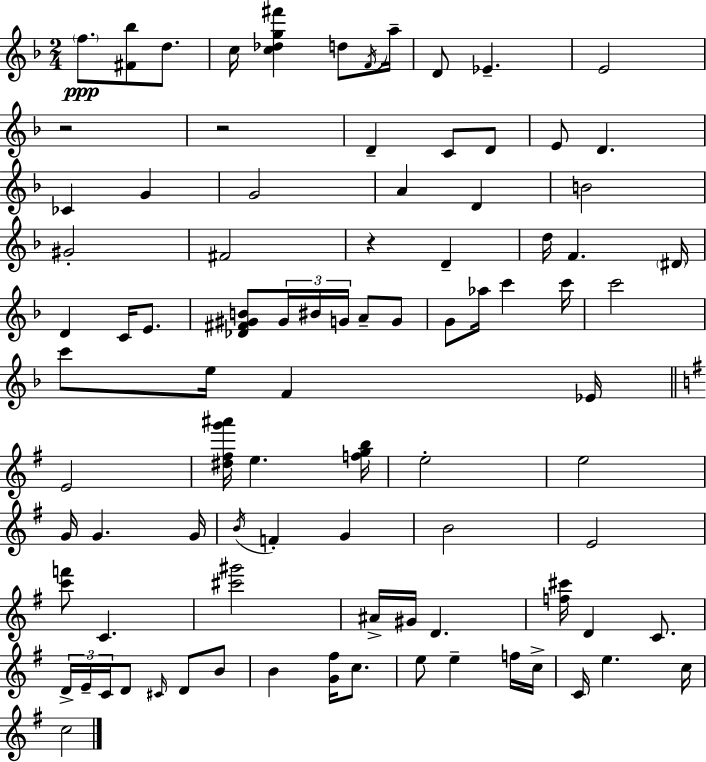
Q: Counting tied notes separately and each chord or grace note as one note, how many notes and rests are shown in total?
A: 90